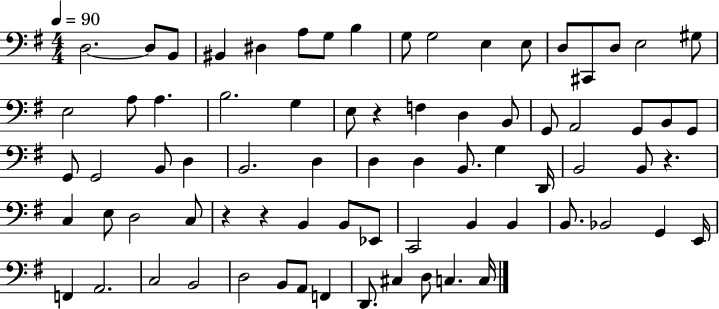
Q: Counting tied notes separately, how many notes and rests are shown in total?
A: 75